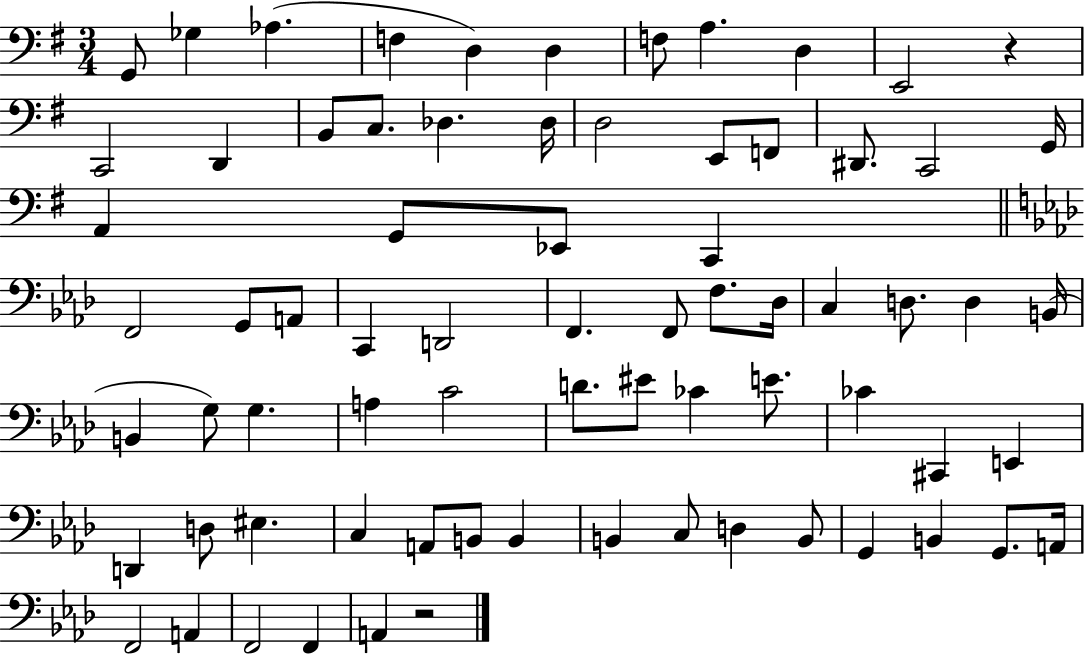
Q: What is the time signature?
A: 3/4